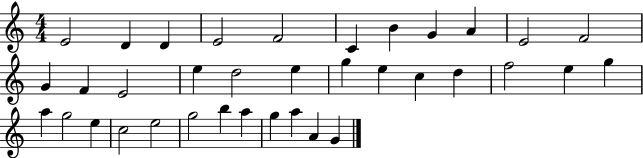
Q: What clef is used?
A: treble